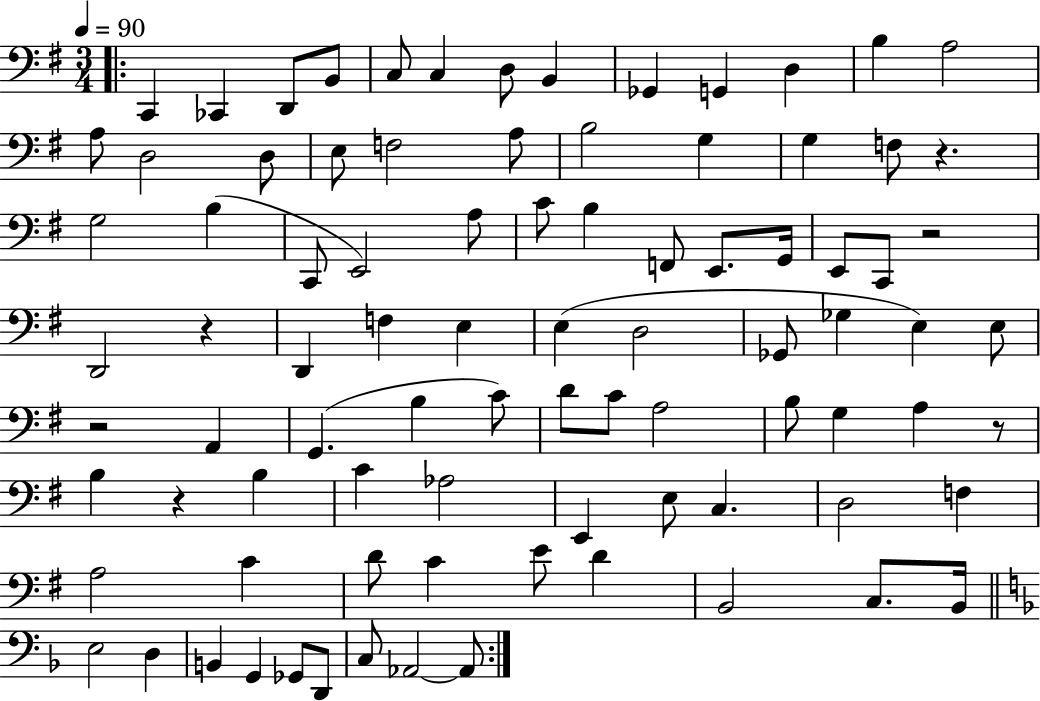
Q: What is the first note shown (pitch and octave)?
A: C2